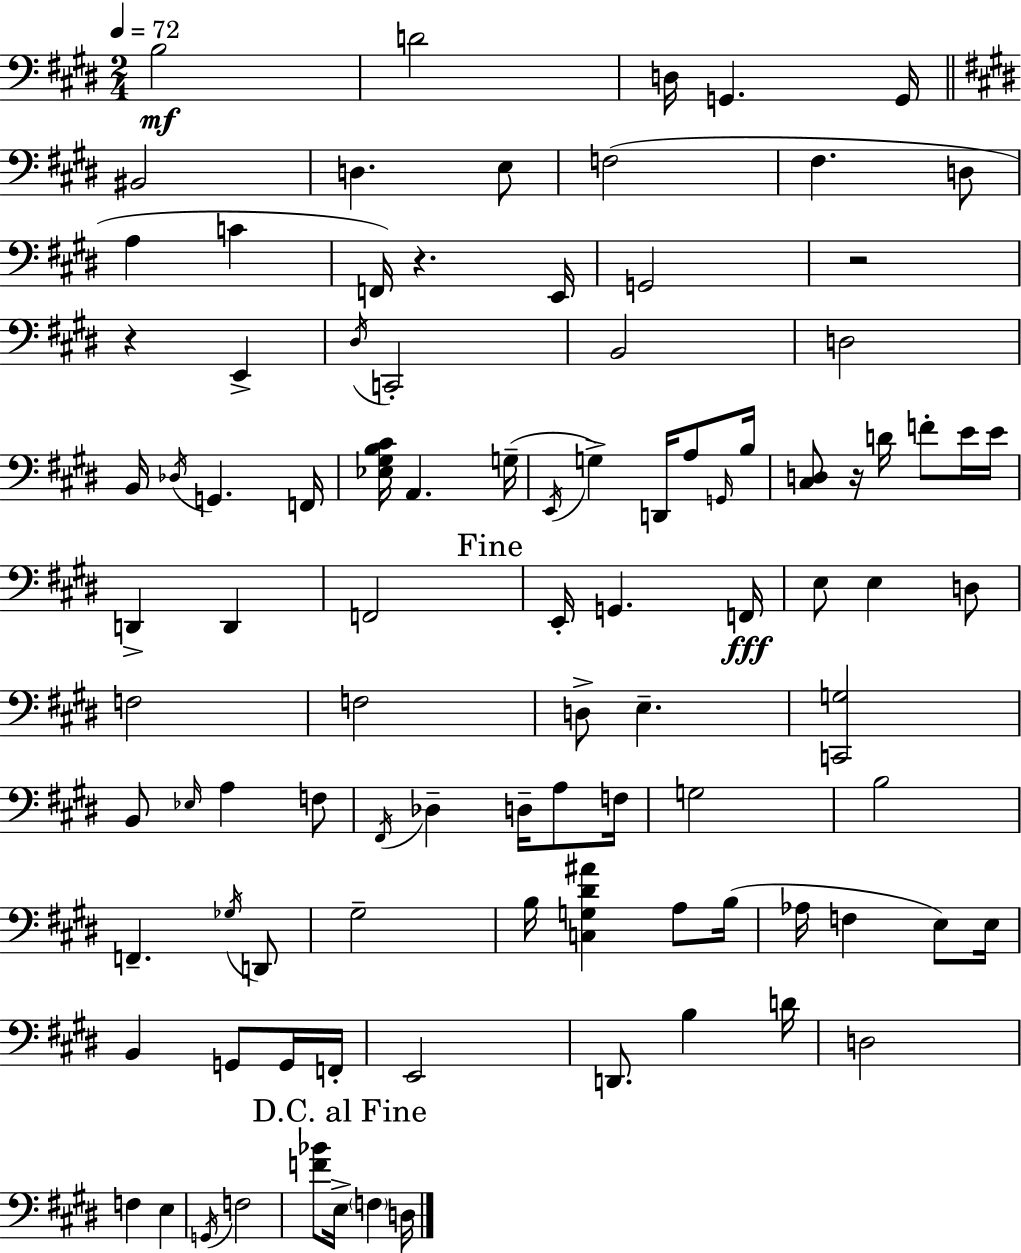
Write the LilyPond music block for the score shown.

{
  \clef bass
  \numericTimeSignature
  \time 2/4
  \key e \major
  \tempo 4 = 72
  b2\mf | d'2 | d16 g,4. g,16 | \bar "||" \break \key e \major bis,2 | d4. e8 | f2( | fis4. d8 | \break a4 c'4 | f,16) r4. e,16 | g,2 | r2 | \break r4 e,4-> | \acciaccatura { dis16 } c,2-. | b,2 | d2 | \break b,16 \acciaccatura { des16 } g,4. f,16 | <ees gis b cis'>16 a,4. g16--( | \acciaccatura { e,16 } g4->) d,16 a8 \grace { g,16 } b16 | <cis d>8 r16 d'16 f'8-. e'16 e'16 | \break d,4-> d,4 | f,2 | \once \override Score.RehearsalMark.break-visibility = #begin-of-line-invisible \once \override Score.RehearsalMark.self-alignment-X = #RIGHT \mark "Fine" e,16-. g,4. f,16\fff | e8 e4 d8 | \break f2 | f2 | d8-> e4.-- | <c, g>2 | \break b,8 \grace { ees16 } a4 f8 | \acciaccatura { fis,16 } des4-- d16-- a8 f16 | g2 | b2 | \break f,4.-- \acciaccatura { ges16 } d,8 | gis2-- | b16 <c g dis' ais'>4 a8 b16( | aes16 f4 e8) e16 | \break b,4 g,8 g,16 f,16-. | e,2 | d,8. b4 d'16 | d2 | \break f4 e4 | \acciaccatura { g,16 } f2 | <f' bes'>8 e16-> \parenthesize f4 d16 | \once \override Score.RehearsalMark.break-visibility = #begin-of-line-invisible \once \override Score.RehearsalMark.self-alignment-X = #RIGHT \mark "D.C. al Fine" \bar "|."
}